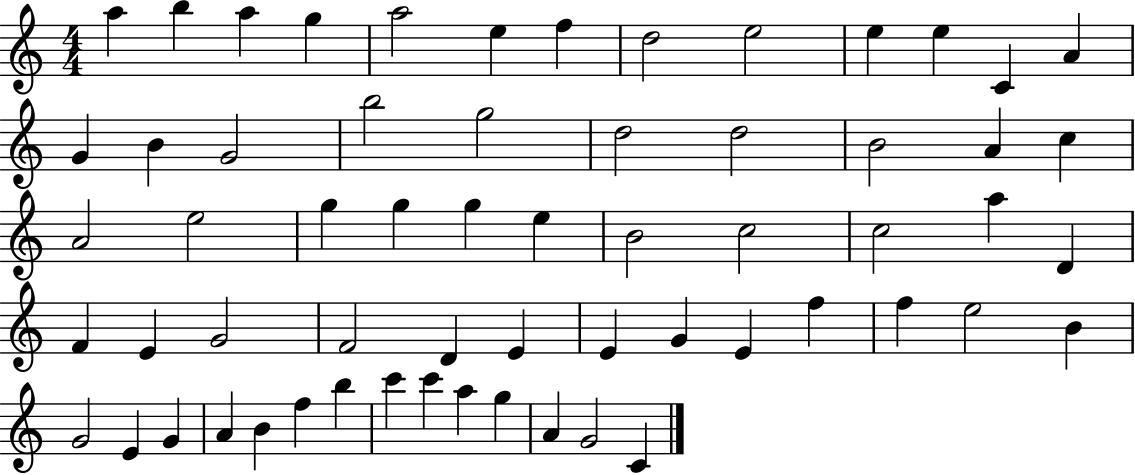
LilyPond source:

{
  \clef treble
  \numericTimeSignature
  \time 4/4
  \key c \major
  a''4 b''4 a''4 g''4 | a''2 e''4 f''4 | d''2 e''2 | e''4 e''4 c'4 a'4 | \break g'4 b'4 g'2 | b''2 g''2 | d''2 d''2 | b'2 a'4 c''4 | \break a'2 e''2 | g''4 g''4 g''4 e''4 | b'2 c''2 | c''2 a''4 d'4 | \break f'4 e'4 g'2 | f'2 d'4 e'4 | e'4 g'4 e'4 f''4 | f''4 e''2 b'4 | \break g'2 e'4 g'4 | a'4 b'4 f''4 b''4 | c'''4 c'''4 a''4 g''4 | a'4 g'2 c'4 | \break \bar "|."
}